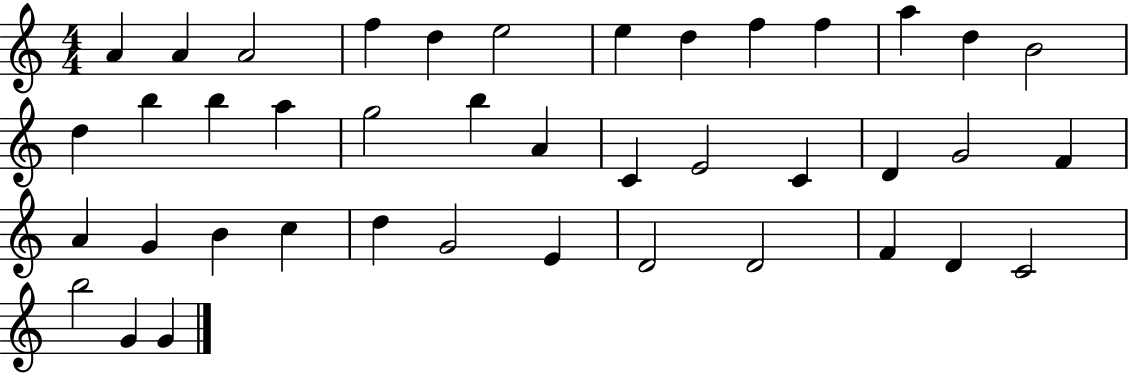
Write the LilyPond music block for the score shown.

{
  \clef treble
  \numericTimeSignature
  \time 4/4
  \key c \major
  a'4 a'4 a'2 | f''4 d''4 e''2 | e''4 d''4 f''4 f''4 | a''4 d''4 b'2 | \break d''4 b''4 b''4 a''4 | g''2 b''4 a'4 | c'4 e'2 c'4 | d'4 g'2 f'4 | \break a'4 g'4 b'4 c''4 | d''4 g'2 e'4 | d'2 d'2 | f'4 d'4 c'2 | \break b''2 g'4 g'4 | \bar "|."
}